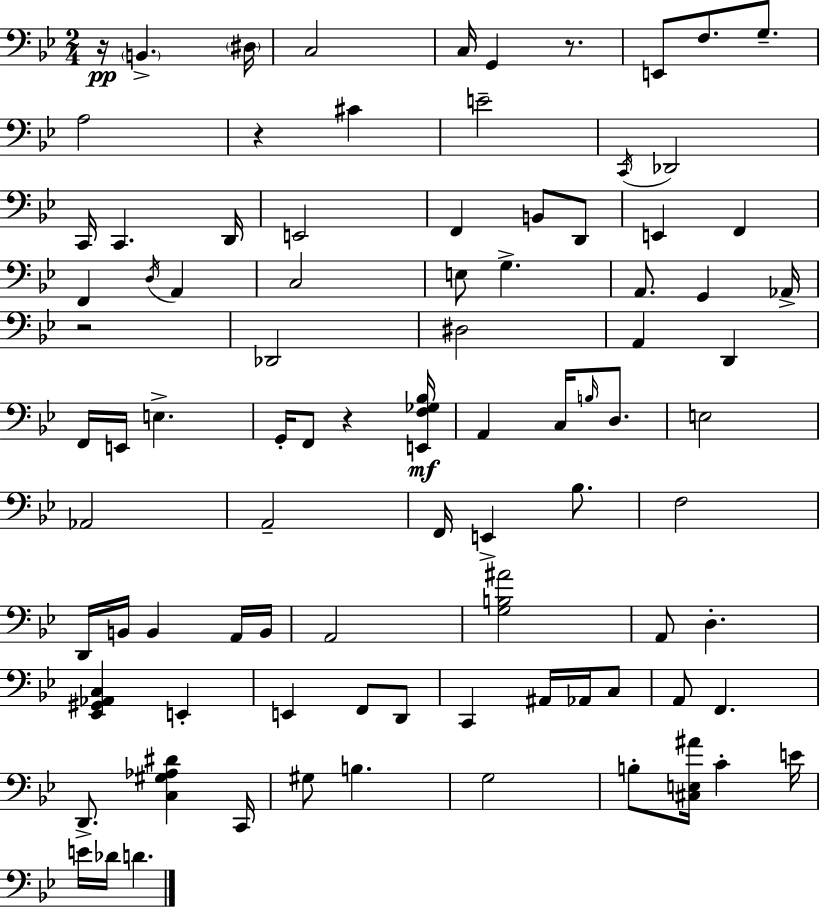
X:1
T:
M:2/4
L:1/8
K:Gm clef=bass
!pp!z/2 !accent!=B,,3 ^D,/2 | C,4 | C,/2 G,,2 z3/2 | =E,, F,3/2 !tenuto!G,3/2 |
A,4 | z2 ^C2 | !tenuto!=E4 | {/C,,/2} _D,,4 |
C,,/2 C,,3 D,,/2 | =E,,4 | F,,2 =B,, D,, | =E,,2 F,,2 |
F,,2 {/D,/2} A,,2 | C,4 | =E, !accent!G,3 | A,,3/2 G,,2 !accent!_A,,/2 |
z4 | _D,,4 | ^D,4 | A,,2 D,,2 |
F,,/2 =E,,/2 !accent!=E,3 | .G,,/2 F,, z2 !mf![=E,,F,_G,B,]/2 | A,,2 C,/2 {=B,/2} D,3/2 | =E,4 |
_A,,4 | !tenuto!A,,4 | F,,/2 !accent!=E,,2 B,3/2 | F,4 |
D,,/2 =B,,/2 =B,,2 A,,/2 =B,,/2 | A,,4 | [G,=B,^A]4 | A,, .D,3 |
[E,,^G,,_A,,C,]2 .=E,,2 | =E,,2 F,, D,, | C,,2 ^A,,/2 _A,,/2 C, | A,, F,,3 |
!accent!D,,3/2 [C,^G,_A,^D]2 C,,/2 | ^G, =B,3 | G,4 | .=B, [^C,=E,^A]/2 .=C2 =E/2 |
=E/2 _D/2 =D3 |]